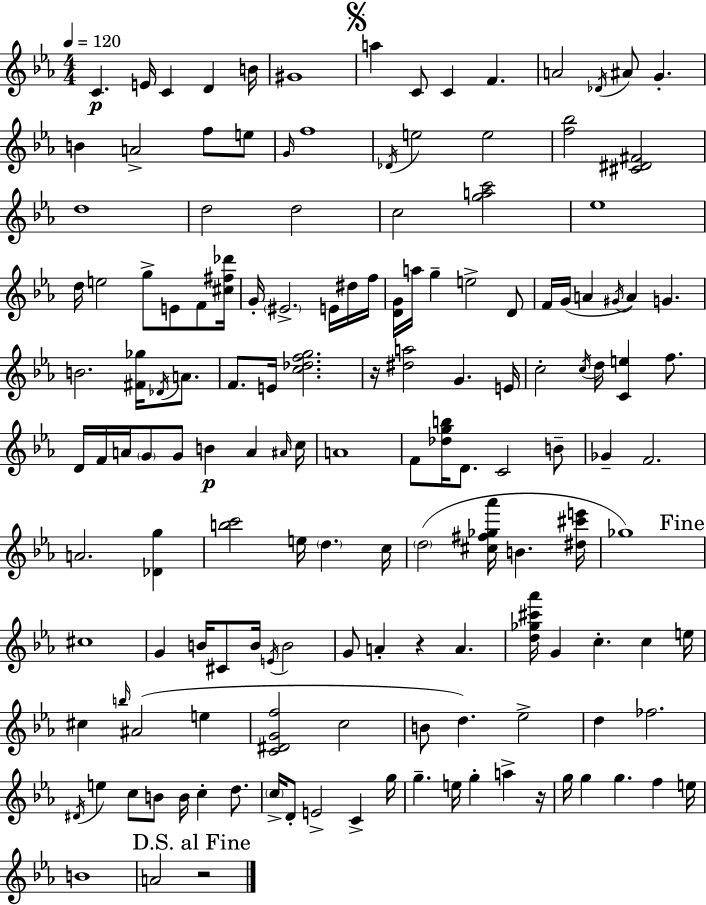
C4/q. E4/s C4/q D4/q B4/s G#4/w A5/q C4/e C4/q F4/q. A4/h {Db4/s} A#4/e G4/q. B4/q A4/h F5/e E5/e {G4/s} F5/w {Db4/s} E5/h E5/h [F5,Bb5]/h [C#4,D#4,F#4]/h D5/w D5/h D5/h C5/h [G5,A5,C6]/h Eb5/w D5/s E5/h G5/e E4/e F4/e [C#5,F#5,Db6]/s G4/s E#4/h. E4/s D#5/s F5/s [D4,G4]/s A5/s G5/q E5/h D4/e F4/s G4/s A4/q {G#4/s} A4/q G4/q. B4/h. [F#4,Gb5]/s {Db4/s} A4/e. F4/e. E4/s [C5,Db5,F5,G5]/h. R/s [D#5,A5]/h G4/q. E4/s C5/h {C5/s} D5/s [C4,E5]/q F5/e. D4/s F4/s A4/s G4/e G4/e B4/q A4/q {A#4/s} C5/s A4/w F4/e [Db5,G5,B5]/s D4/e. C4/h B4/e Gb4/q F4/h. A4/h. [Db4,G5]/q [B5,C6]/h E5/s D5/q. C5/s D5/h [C#5,F#5,Gb5,Ab6]/s B4/q. [D#5,C#6,E6]/s Gb5/w C#5/w G4/q B4/s C#4/e B4/s {E4/s} B4/h G4/e A4/q R/q A4/q. [D5,Gb5,C#6,Ab6]/s G4/q C5/q. C5/q E5/s C#5/q {B5/s} A#4/h E5/q [C4,D#4,G4,F5]/h C5/h B4/e D5/q. Eb5/h D5/q Fb5/h. {D#4/s} E5/q C5/e B4/e B4/s C5/q D5/e. C5/s D4/e E4/h C4/q G5/s G5/q. E5/s G5/q A5/q R/s G5/s G5/q G5/q. F5/q E5/s B4/w A4/h R/h